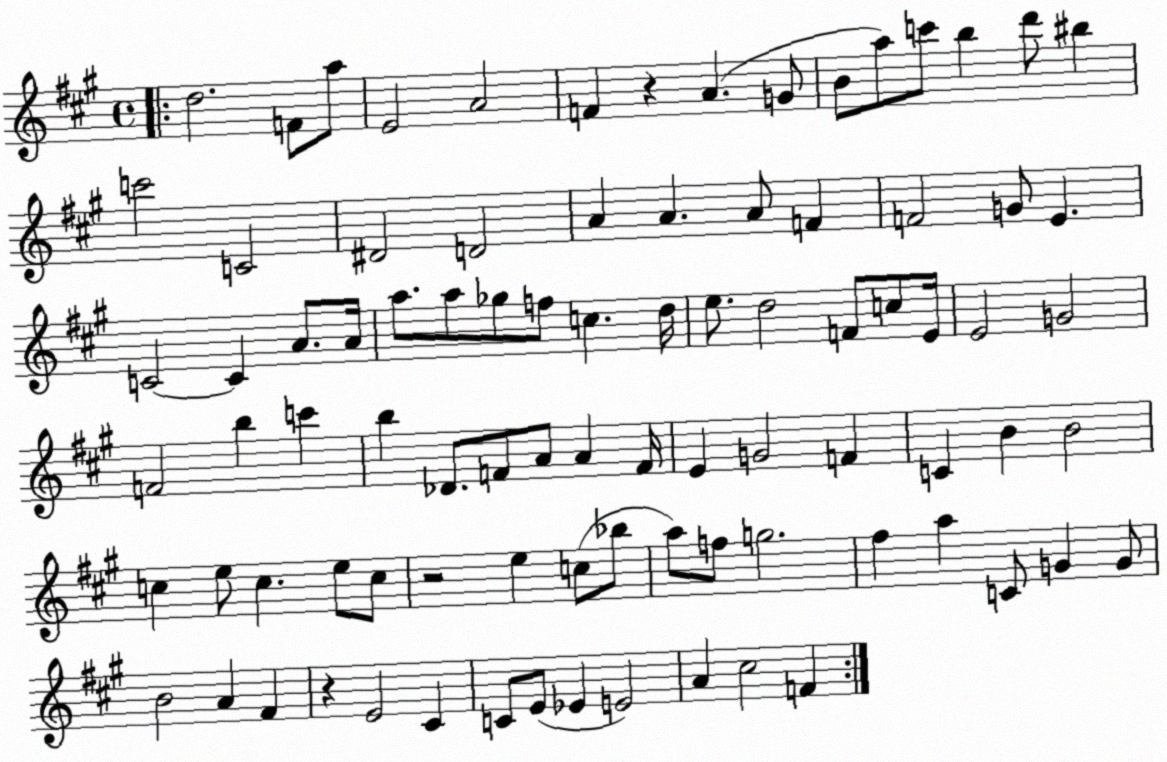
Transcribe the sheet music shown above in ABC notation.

X:1
T:
M:C
L:1/8
K:A
|: d6 =F a | E4 A4 | =F2 z2 (A3 =G | B a) =c' b2 d' ^b2 |
=c'4 =C4 | ^D4 =D4 | A2 A3 A =F2 | =F4 =G E3 |
=C4- =C2 A3/2 A/2 | a3/2 a _g =f =c3 d/2 | e3/2 d4 =F =c E/2 | E4 =G4 |
=F4 b2 =c'2 | b2 _D3/2 =F A A2 =F/2 | E2 =G4 =F2 | =C2 B2 B4 |
=c2 e =c3 e =c | z4 e2 (=c _b | a) =f =g6 | f2 a2 =C =G2 =G |
B4 A2 F2 | z2 E4 C2 | =C (E _E2 =E4) | A2 c4 =F2 :|